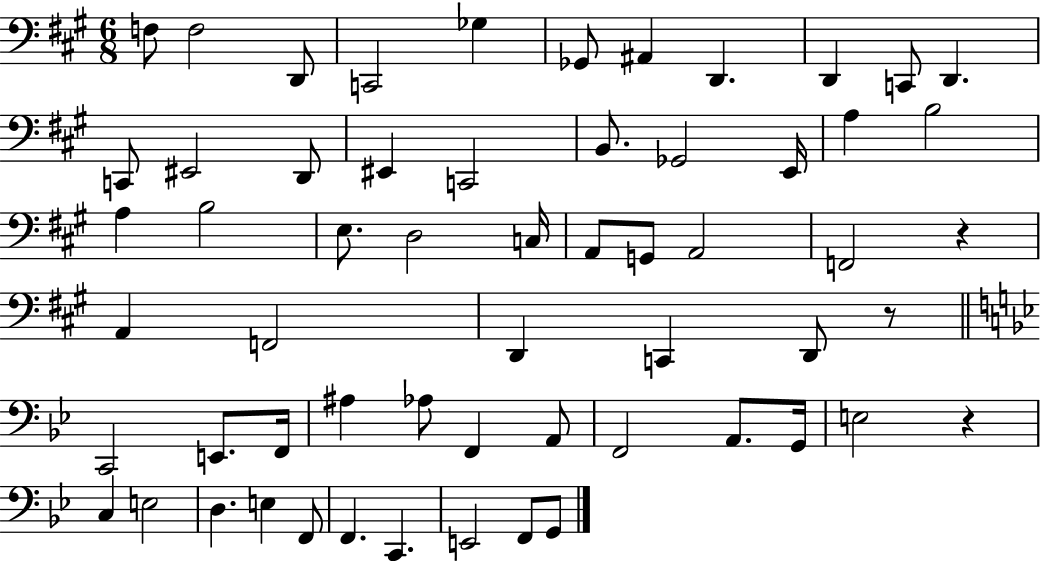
X:1
T:
M:6/8
L:1/8
K:A clef=bass
=F, =F,4 D,, | =C,,4 _G,2 | _G,, ^A,,2 D,,3 | D,,2 =C,, D,,3 |
=C,, ^E,,4 D,, | ^E,,2 =C,,4 | B,,3/2 _G,,4 E,,/2 | A,2 B,4 |
A,2 B,4 | E,3/2 D,4 =C,/2 | A,, =G,, A,,4 | =F,,4 z2 |
A,,2 =F,,4 | D,,2 =C,,2 D,, z ||
K:Bb clef=bass
C,,4 =E,,3/2 F,,/2 | ^A,2 _A, F,,2 =A,, | F,,4 A,,3/2 G,,/2 | =E,4 z2 |
C,2 =E,4 | D,3 =E,2 F,, | F,,3 C,,3 | =E,,4 F,, G,, |]